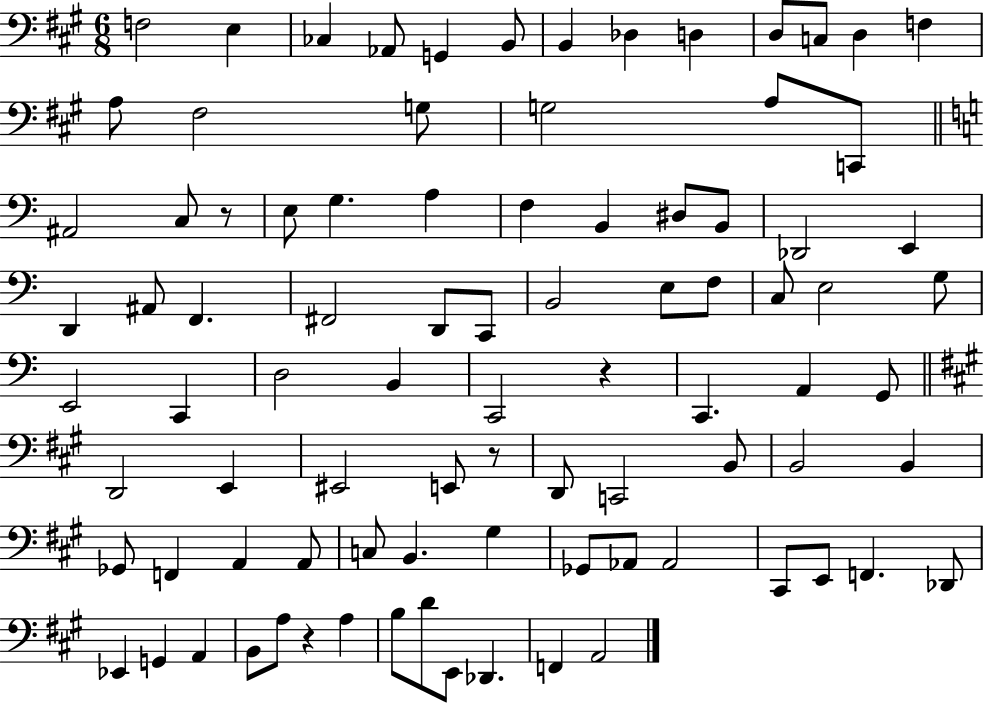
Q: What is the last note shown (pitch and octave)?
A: A2